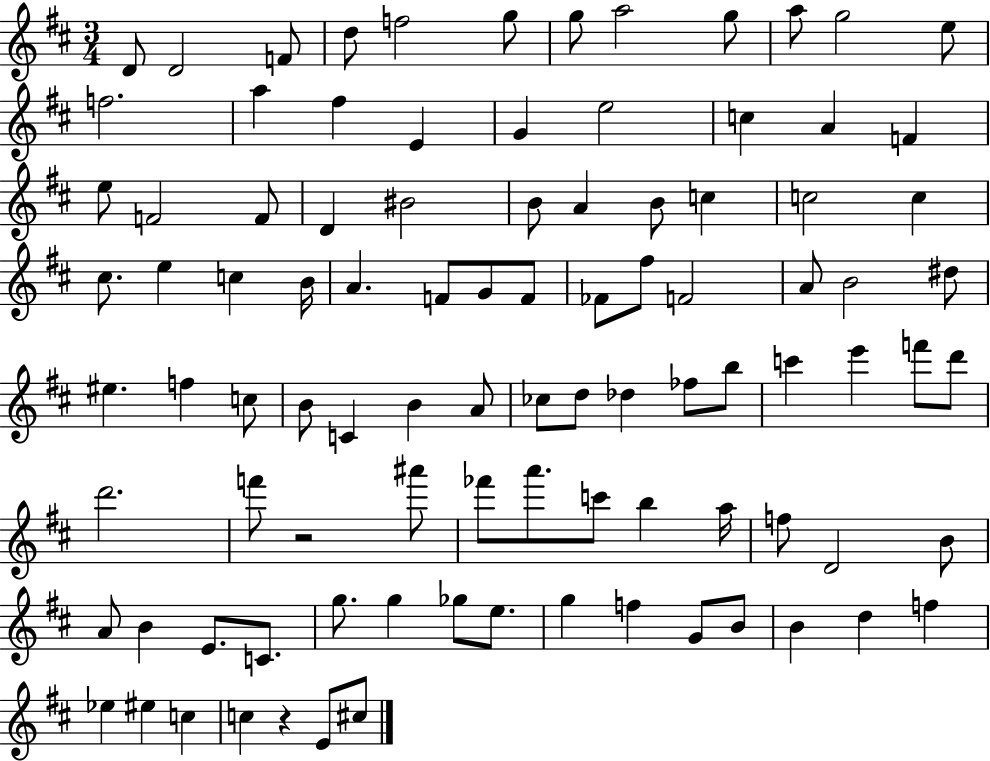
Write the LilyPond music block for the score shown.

{
  \clef treble
  \numericTimeSignature
  \time 3/4
  \key d \major
  d'8 d'2 f'8 | d''8 f''2 g''8 | g''8 a''2 g''8 | a''8 g''2 e''8 | \break f''2. | a''4 fis''4 e'4 | g'4 e''2 | c''4 a'4 f'4 | \break e''8 f'2 f'8 | d'4 bis'2 | b'8 a'4 b'8 c''4 | c''2 c''4 | \break cis''8. e''4 c''4 b'16 | a'4. f'8 g'8 f'8 | fes'8 fis''8 f'2 | a'8 b'2 dis''8 | \break eis''4. f''4 c''8 | b'8 c'4 b'4 a'8 | ces''8 d''8 des''4 fes''8 b''8 | c'''4 e'''4 f'''8 d'''8 | \break d'''2. | f'''8 r2 ais'''8 | fes'''8 a'''8. c'''8 b''4 a''16 | f''8 d'2 b'8 | \break a'8 b'4 e'8. c'8. | g''8. g''4 ges''8 e''8. | g''4 f''4 g'8 b'8 | b'4 d''4 f''4 | \break ees''4 eis''4 c''4 | c''4 r4 e'8 cis''8 | \bar "|."
}